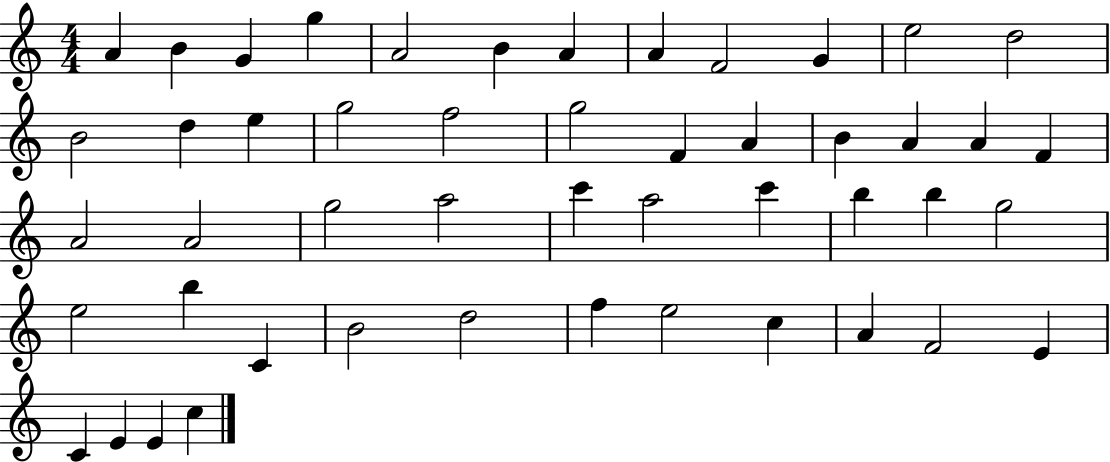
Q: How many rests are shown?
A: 0